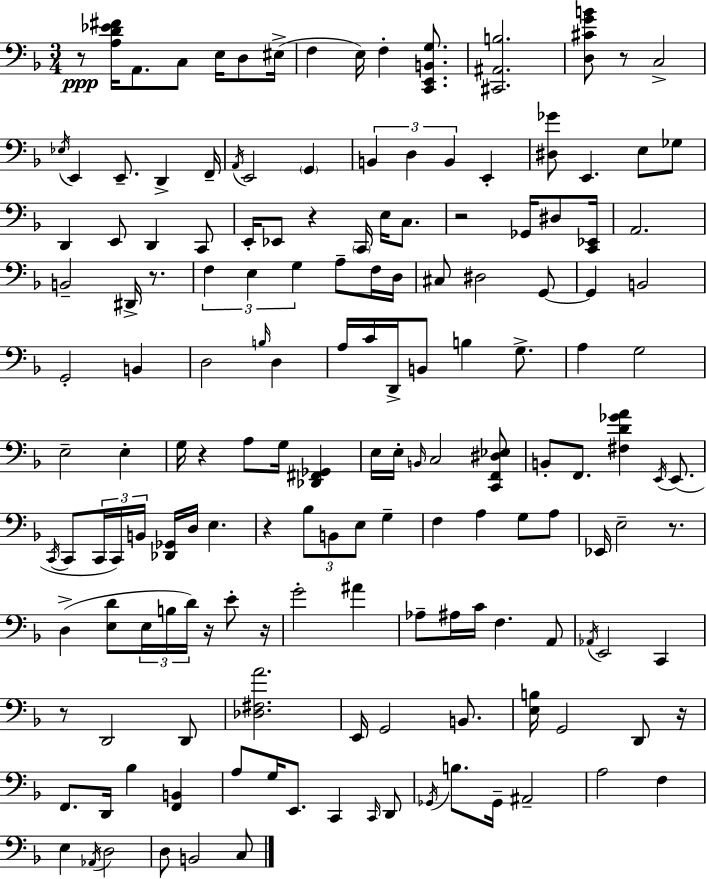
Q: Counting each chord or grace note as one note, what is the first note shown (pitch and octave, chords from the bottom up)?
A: [A3,D4,Eb4,F#4]